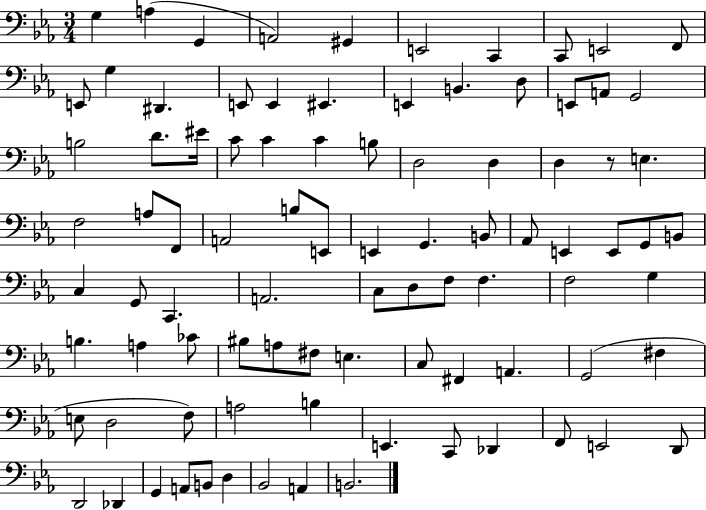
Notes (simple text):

G3/q A3/q G2/q A2/h G#2/q E2/h C2/q C2/e E2/h F2/e E2/e G3/q D#2/q. E2/e E2/q E#2/q. E2/q B2/q. D3/e E2/e A2/e G2/h B3/h D4/e. E#4/s C4/e C4/q C4/q B3/e D3/h D3/q D3/q R/e E3/q. F3/h A3/e F2/e A2/h B3/e E2/e E2/q G2/q. B2/e Ab2/e E2/q E2/e G2/e B2/e C3/q G2/e C2/q. A2/h. C3/e D3/e F3/e F3/q. F3/h G3/q B3/q. A3/q Cb4/e B#3/e A3/e F#3/e E3/q. C3/e F#2/q A2/q. G2/h F#3/q E3/e D3/h F3/e A3/h B3/q E2/q. C2/e Db2/q F2/e E2/h D2/e D2/h Db2/q G2/q A2/e B2/e D3/q Bb2/h A2/q B2/h.